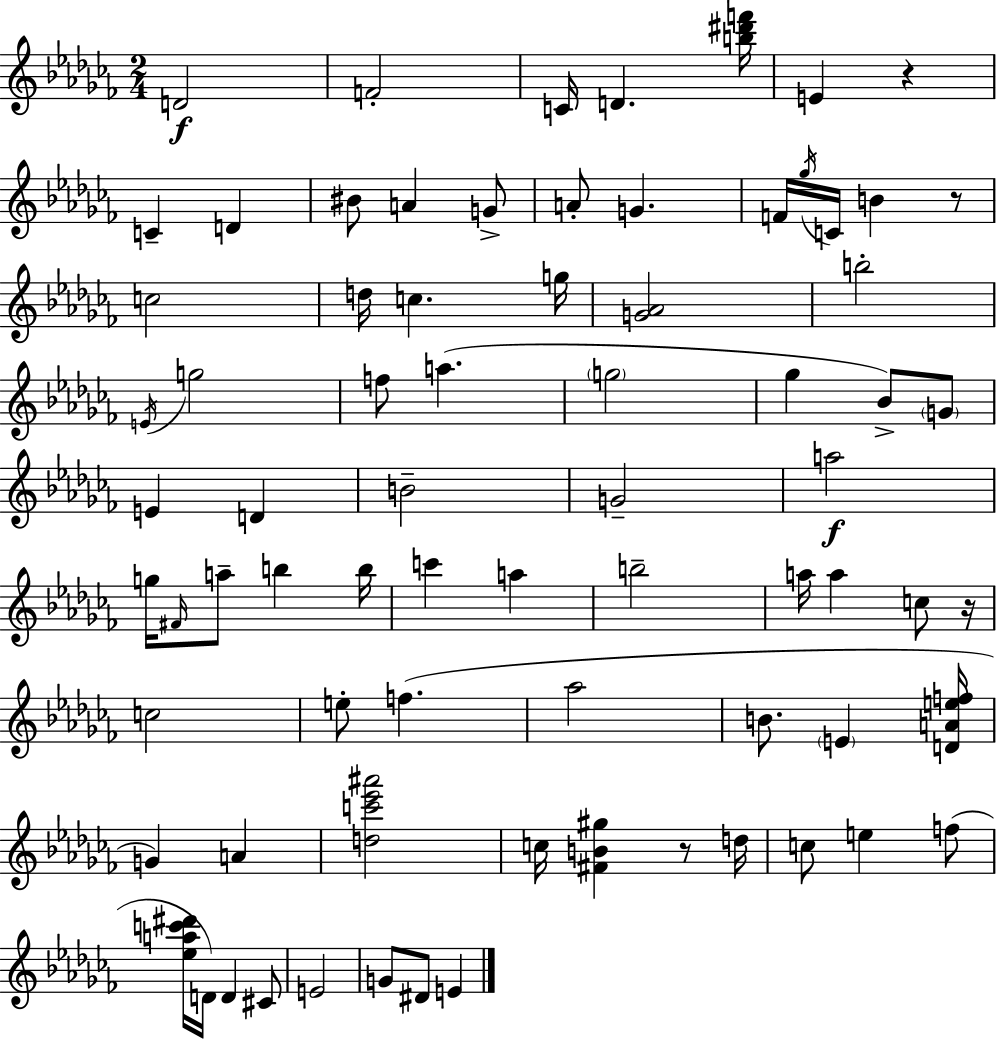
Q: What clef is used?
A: treble